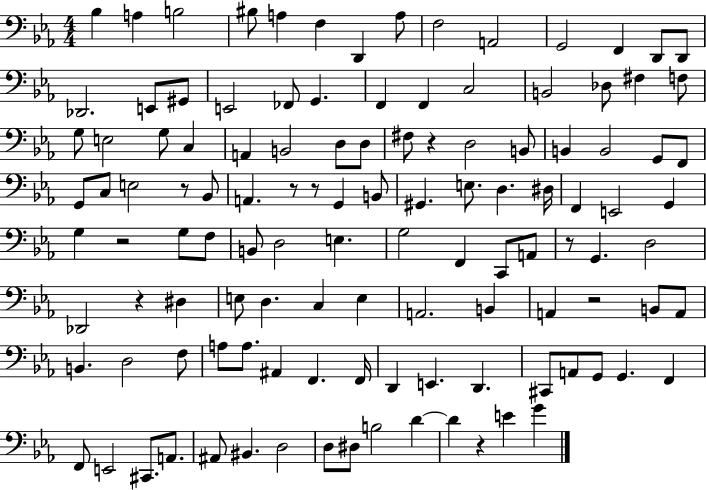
{
  \clef bass
  \numericTimeSignature
  \time 4/4
  \key ees \major
  bes4 a4 b2 | bis8 a4 f4 d,4 a8 | f2 a,2 | g,2 f,4 d,8 d,8 | \break des,2. e,8 gis,8 | e,2 fes,8 g,4. | f,4 f,4 c2 | b,2 des8 fis4 f8 | \break g8 e2 g8 c4 | a,4 b,2 d8 d8 | fis8 r4 d2 b,8 | b,4 b,2 g,8 f,8 | \break g,8 c8 e2 r8 bes,8 | a,4. r8 r8 g,4 b,8 | gis,4. e8. d4. dis16 | f,4 e,2 g,4 | \break g4 r2 g8 f8 | b,8 d2 e4. | g2 f,4 c,8 a,8 | r8 g,4. d2 | \break des,2 r4 dis4 | e8 d4. c4 e4 | a,2. b,4 | a,4 r2 b,8 a,8 | \break b,4. d2 f8 | a8 a8. ais,4 f,4. f,16 | d,4 e,4. d,4. | cis,8 a,8 g,8 g,4. f,4 | \break f,8 e,2 cis,8. a,8. | ais,8 bis,4. d2 | d8 dis8 b2 d'4~ | d'4 r4 e'4 g'4 | \break \bar "|."
}